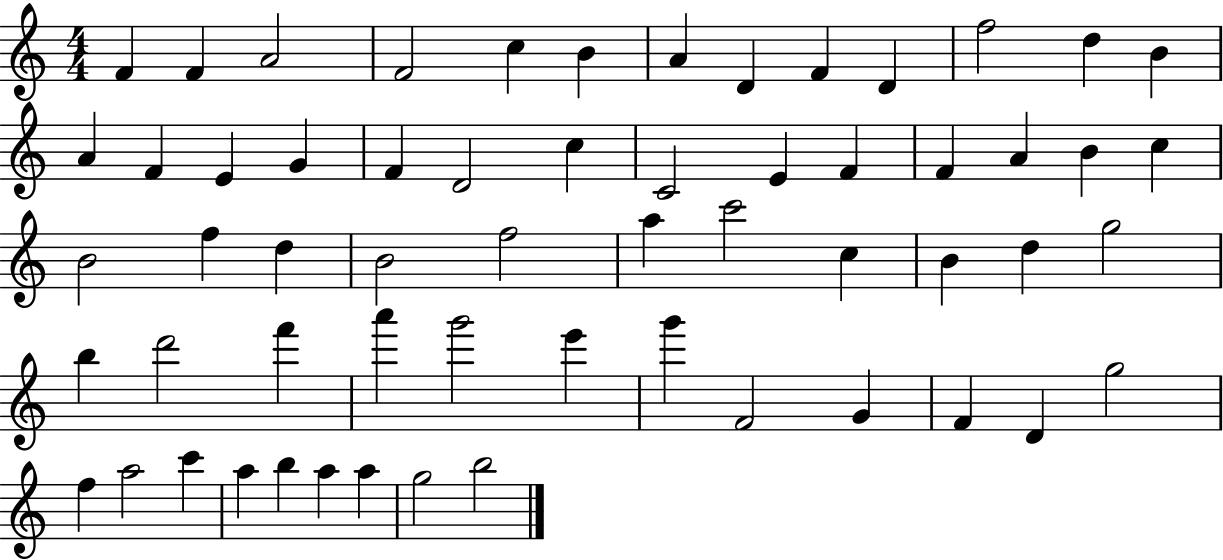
F4/q F4/q A4/h F4/h C5/q B4/q A4/q D4/q F4/q D4/q F5/h D5/q B4/q A4/q F4/q E4/q G4/q F4/q D4/h C5/q C4/h E4/q F4/q F4/q A4/q B4/q C5/q B4/h F5/q D5/q B4/h F5/h A5/q C6/h C5/q B4/q D5/q G5/h B5/q D6/h F6/q A6/q G6/h E6/q G6/q F4/h G4/q F4/q D4/q G5/h F5/q A5/h C6/q A5/q B5/q A5/q A5/q G5/h B5/h